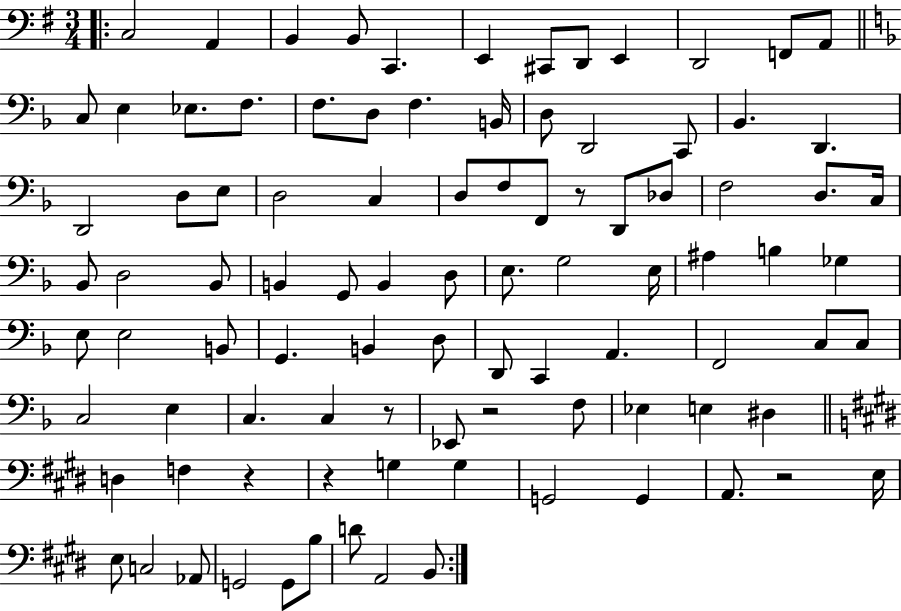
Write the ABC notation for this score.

X:1
T:
M:3/4
L:1/8
K:G clef=bass
|: C,4 A,,2 | B,,2 B,, C,,3 | E,,2 ^C,, D,, E,,2 | D,,4 =F,, A,, ||
K:Dm clef=bass
C, E,2 _E,3/2 F,3/2 | F,3/2 D, F,3 =B,,/2 | D, D,,4 C,, | B,,3 D,,3 |
D,,4 D, E, | D,4 C,2 | D, F, F,, z D,, _D, | F,4 D,3/2 C,/2 |
B,, D,4 B,, | =B,,2 G,, =B,,2 D, | E,3/2 G,4 E,/2 | ^A,2 =B,2 _G,2 |
E, E,4 =B,, | G,,3 =B,,2 D, | D,, C,,2 A,,3 | F,,4 C, C, |
C,4 E,2 | C,3 C,2 z | _E,, z4 F, | _E,2 =E,2 ^D,2 ||
K:E clef=bass
=D,2 =F,2 z2 | z2 =G,2 =G,2 | =G,,4 =G,,2 | A,,3/2 z4 E,/2 |
E, =C,4 _A,, | =G,,4 =G,, B, | =D A,,4 B,, :|